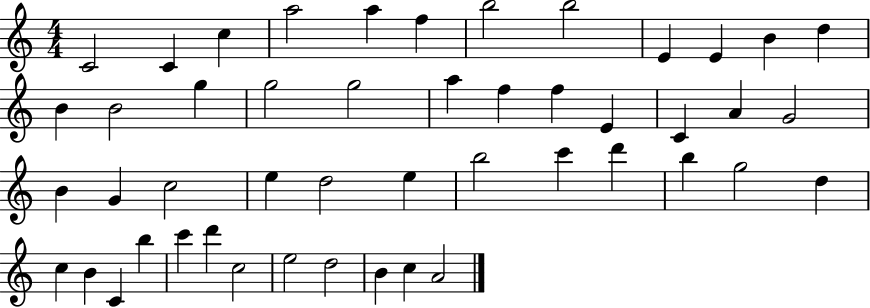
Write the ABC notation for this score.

X:1
T:
M:4/4
L:1/8
K:C
C4 C2 c2 | a4 a2 f2 | b4 b4 | E2 E2 B2 d2 |
B2 B4 g2 | g4 g4 | a2 f2 f2 E2 | C2 A2 G4 |
B2 G2 c4 | e2 d4 e2 | b4 c'2 d'2 | b2 g4 d2 |
c2 B2 C2 b2 | c'2 d'2 c4 | e4 d4 | B2 c2 A4 |]